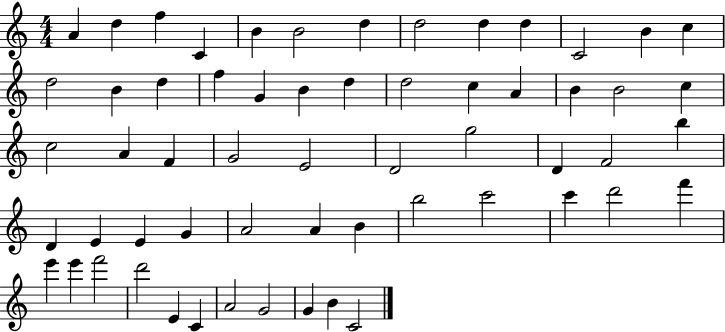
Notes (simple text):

A4/q D5/q F5/q C4/q B4/q B4/h D5/q D5/h D5/q D5/q C4/h B4/q C5/q D5/h B4/q D5/q F5/q G4/q B4/q D5/q D5/h C5/q A4/q B4/q B4/h C5/q C5/h A4/q F4/q G4/h E4/h D4/h G5/h D4/q F4/h B5/q D4/q E4/q E4/q G4/q A4/h A4/q B4/q B5/h C6/h C6/q D6/h F6/q E6/q E6/q F6/h D6/h E4/q C4/q A4/h G4/h G4/q B4/q C4/h